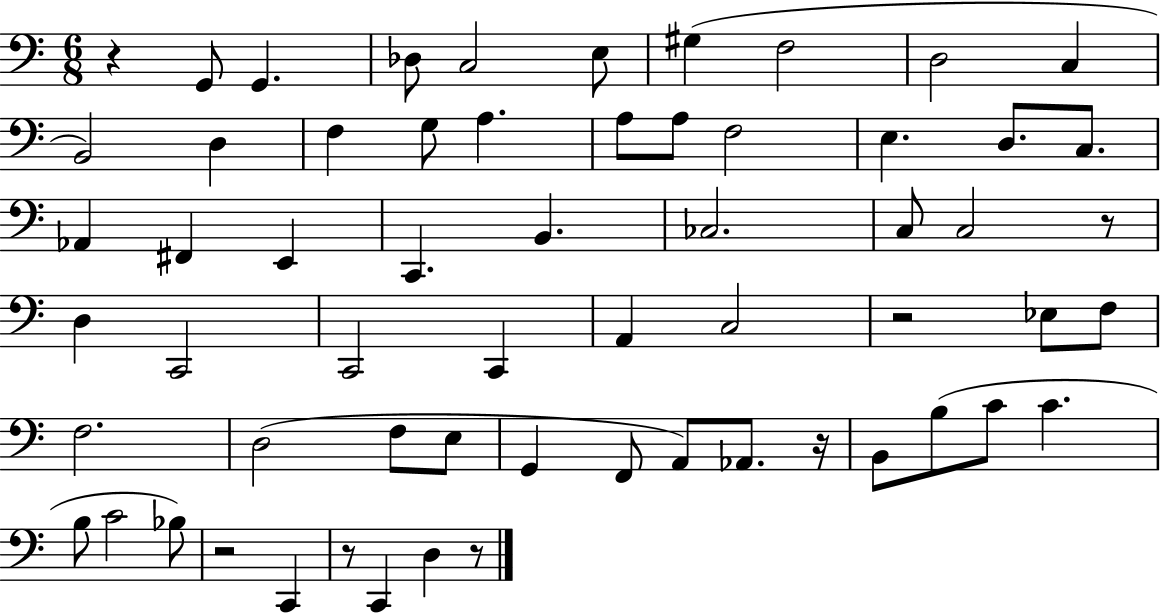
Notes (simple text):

R/q G2/e G2/q. Db3/e C3/h E3/e G#3/q F3/h D3/h C3/q B2/h D3/q F3/q G3/e A3/q. A3/e A3/e F3/h E3/q. D3/e. C3/e. Ab2/q F#2/q E2/q C2/q. B2/q. Cb3/h. C3/e C3/h R/e D3/q C2/h C2/h C2/q A2/q C3/h R/h Eb3/e F3/e F3/h. D3/h F3/e E3/e G2/q F2/e A2/e Ab2/e. R/s B2/e B3/e C4/e C4/q. B3/e C4/h Bb3/e R/h C2/q R/e C2/q D3/q R/e